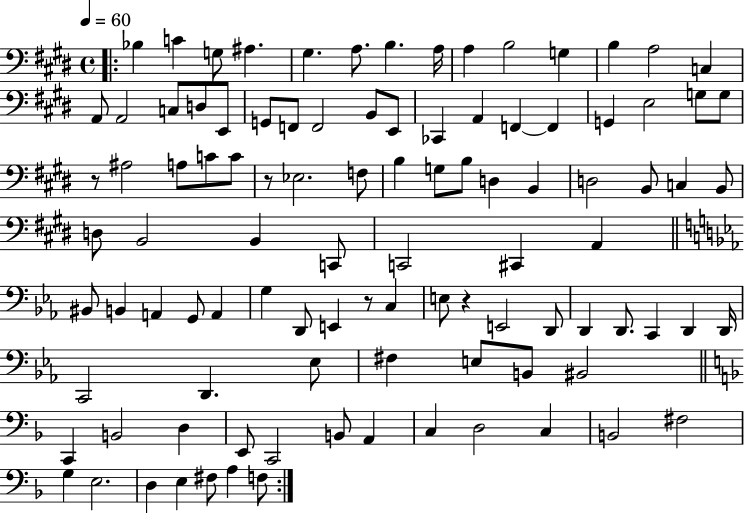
{
  \clef bass
  \time 4/4
  \defaultTimeSignature
  \key e \major
  \tempo 4 = 60
  \repeat volta 2 { \bar ".|:" bes4 c'4 g8 ais4. | gis4. a8. b4. a16 | a4 b2 g4 | b4 a2 c4 | \break a,8 a,2 c8 d8 e,8 | g,8 f,8 f,2 b,8 e,8 | ces,4 a,4 f,4~ f,4 | g,4 e2 g8 g8 | \break r8 ais2 a8 c'8 c'8 | r8 ees2. f8 | b4 g8 b8 d4 b,4 | d2 b,8 c4 b,8 | \break d8 b,2 b,4 c,8 | c,2 cis,4 a,4 | \bar "||" \break \key ees \major bis,8 b,4 a,4 g,8 a,4 | g4 d,8 e,4 r8 c4 | e8 r4 e,2 d,8 | d,4 d,8. c,4 d,4 d,16 | \break c,2 d,4. ees8 | fis4 e8 b,8 bis,2 | \bar "||" \break \key d \minor c,4 b,2 d4 | e,8 c,2 b,8 a,4 | c4 d2 c4 | b,2 fis2 | \break g4 e2. | d4 e4 fis8 a4 f8 | }
}